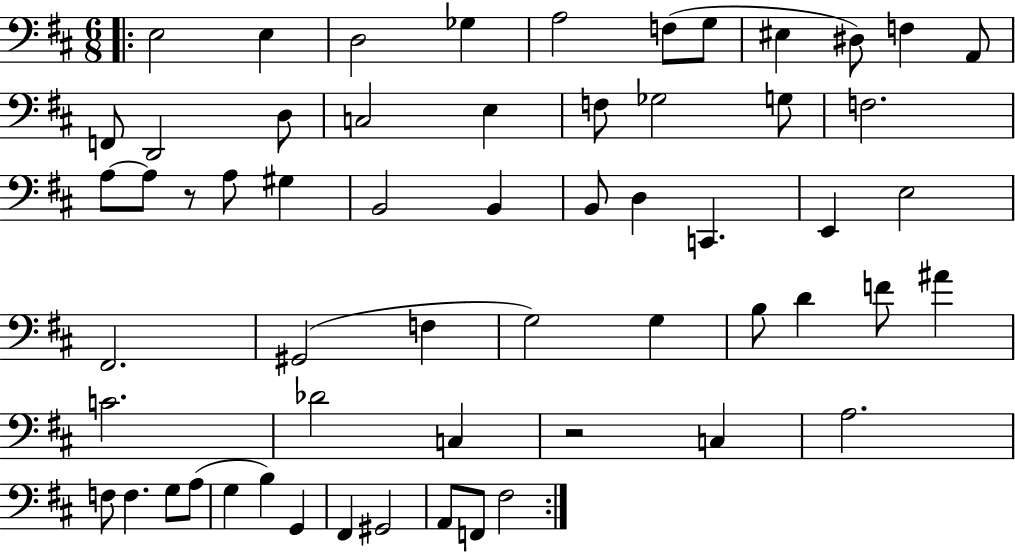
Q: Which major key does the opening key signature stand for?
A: D major